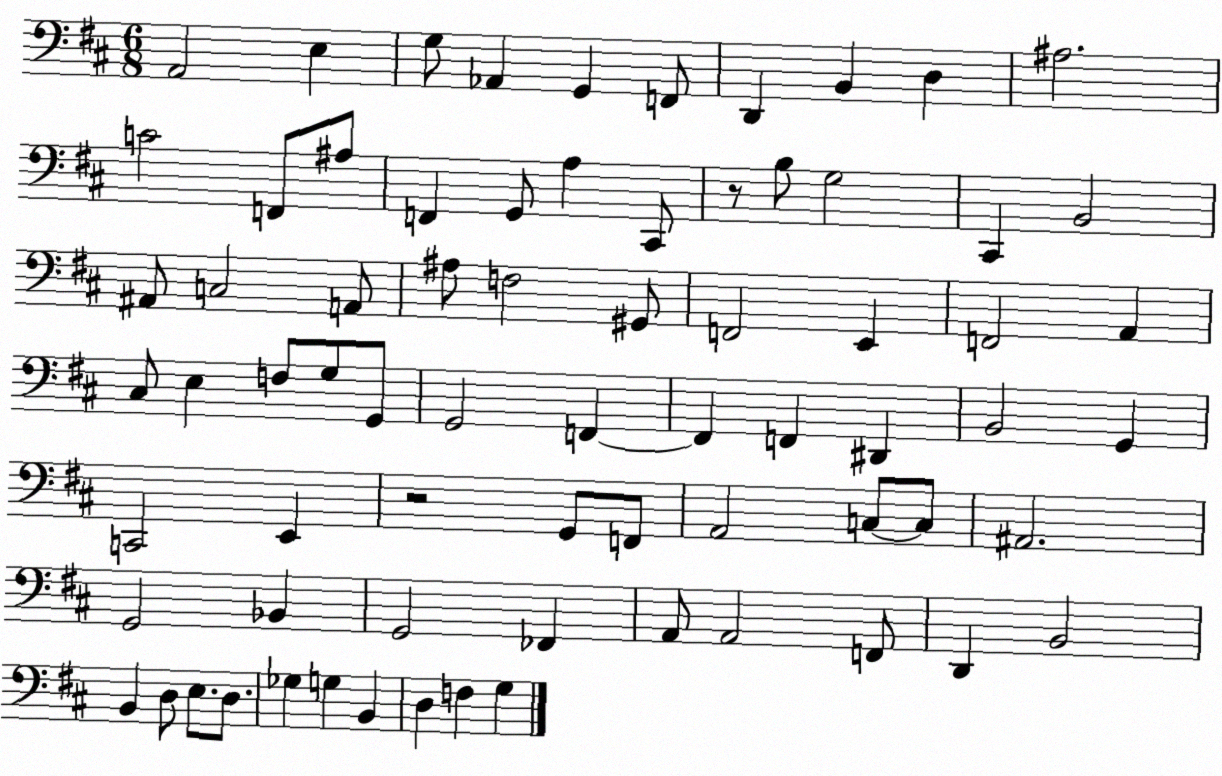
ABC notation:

X:1
T:
M:6/8
L:1/8
K:D clef=bass
A,,4 E,2 | G, _A,,2 G,,2 =F,, | D,,2 B,,2 D,2 | ^A,6 |
=C4 =F,, ^A, | =F,,2 G,, A,2 C,, | z B, G,4 | C,,2 B,,4 |
^A,, =C,4 =A,, | ^A, =F,4 ^G,, | =F,,4 E,,2 | =F,,4 A,,2 |
C, E,2 =F, G, G,, | G,,4 =F,,2- | =F,,2 =F,,2 ^D,,2 | B,,4 G,,2 |
=C,,4 E,,2 | z4 G,, =F,, | A,,4 =C,- =C, | ^A,,6 |
G,,4 _B,,2 | G,,4 _F,,2 | A,, A,,4 =F,, | D,,2 B,,4 |
B,,2 D, E,3/2 D,3/2 | _G,2 =G,2 B,,2 | D,2 =F,2 G,2 |]